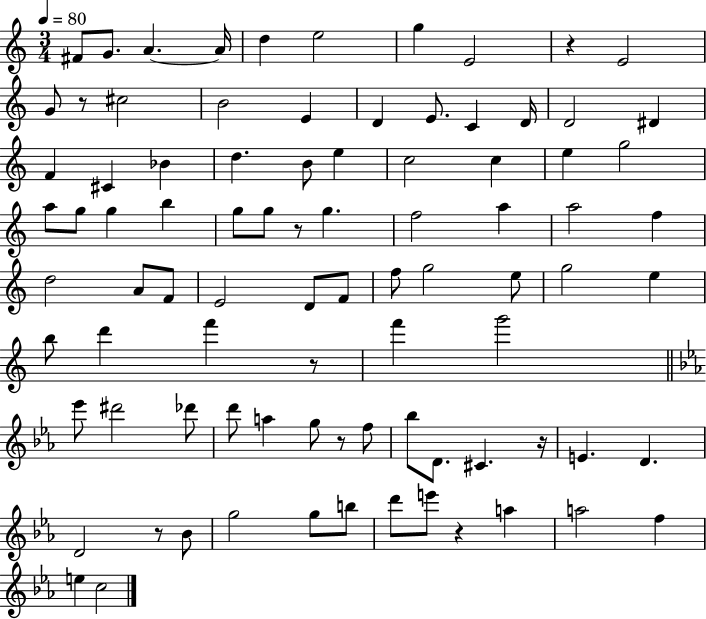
F#4/e G4/e. A4/q. A4/s D5/q E5/h G5/q E4/h R/q E4/h G4/e R/e C#5/h B4/h E4/q D4/q E4/e. C4/q D4/s D4/h D#4/q F4/q C#4/q Bb4/q D5/q. B4/e E5/q C5/h C5/q E5/q G5/h A5/e G5/e G5/q B5/q G5/e G5/e R/e G5/q. F5/h A5/q A5/h F5/q D5/h A4/e F4/e E4/h D4/e F4/e F5/e G5/h E5/e G5/h E5/q B5/e D6/q F6/q R/e F6/q G6/h Eb6/e D#6/h Db6/e D6/e A5/q G5/e R/e F5/e Bb5/e D4/e. C#4/q. R/s E4/q. D4/q. D4/h R/e Bb4/e G5/h G5/e B5/e D6/e E6/e R/q A5/q A5/h F5/q E5/q C5/h